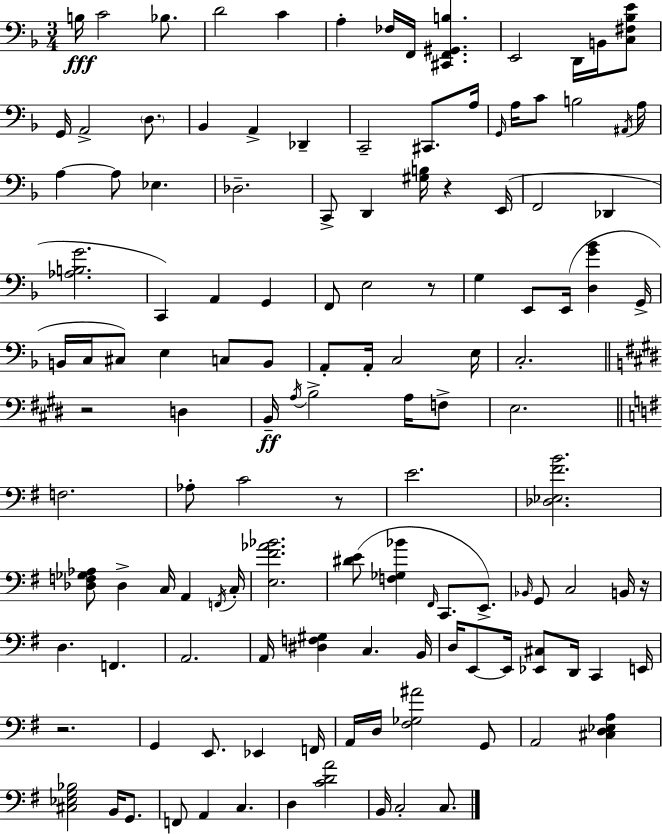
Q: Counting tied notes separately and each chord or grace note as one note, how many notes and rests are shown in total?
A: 129